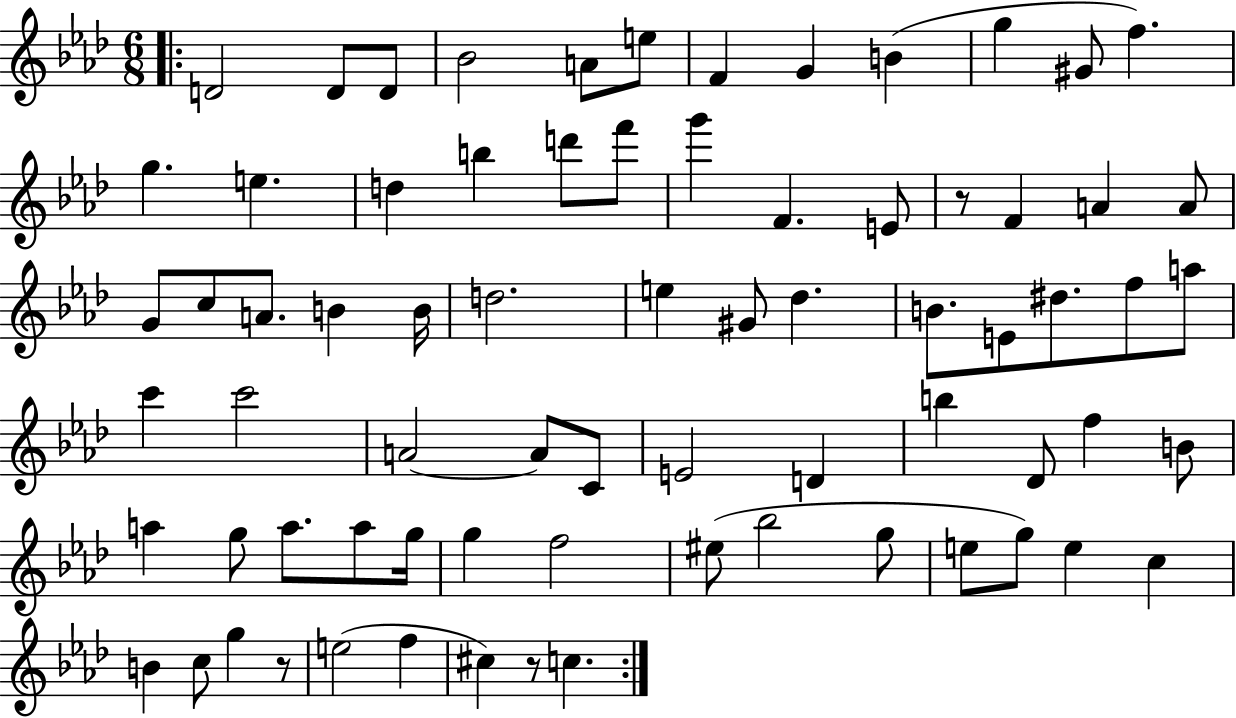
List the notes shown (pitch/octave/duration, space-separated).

D4/h D4/e D4/e Bb4/h A4/e E5/e F4/q G4/q B4/q G5/q G#4/e F5/q. G5/q. E5/q. D5/q B5/q D6/e F6/e G6/q F4/q. E4/e R/e F4/q A4/q A4/e G4/e C5/e A4/e. B4/q B4/s D5/h. E5/q G#4/e Db5/q. B4/e. E4/e D#5/e. F5/e A5/e C6/q C6/h A4/h A4/e C4/e E4/h D4/q B5/q Db4/e F5/q B4/e A5/q G5/e A5/e. A5/e G5/s G5/q F5/h E#5/e Bb5/h G5/e E5/e G5/e E5/q C5/q B4/q C5/e G5/q R/e E5/h F5/q C#5/q R/e C5/q.